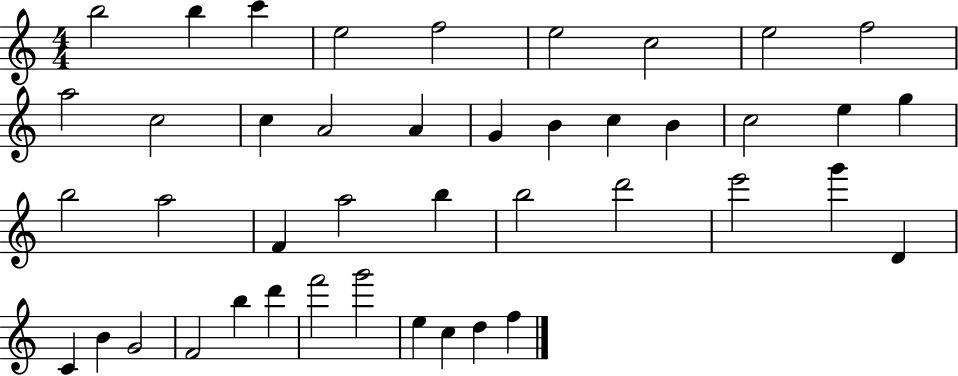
B5/h B5/q C6/q E5/h F5/h E5/h C5/h E5/h F5/h A5/h C5/h C5/q A4/h A4/q G4/q B4/q C5/q B4/q C5/h E5/q G5/q B5/h A5/h F4/q A5/h B5/q B5/h D6/h E6/h G6/q D4/q C4/q B4/q G4/h F4/h B5/q D6/q F6/h G6/h E5/q C5/q D5/q F5/q